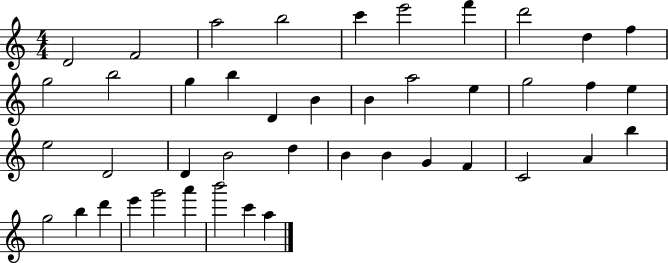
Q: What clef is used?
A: treble